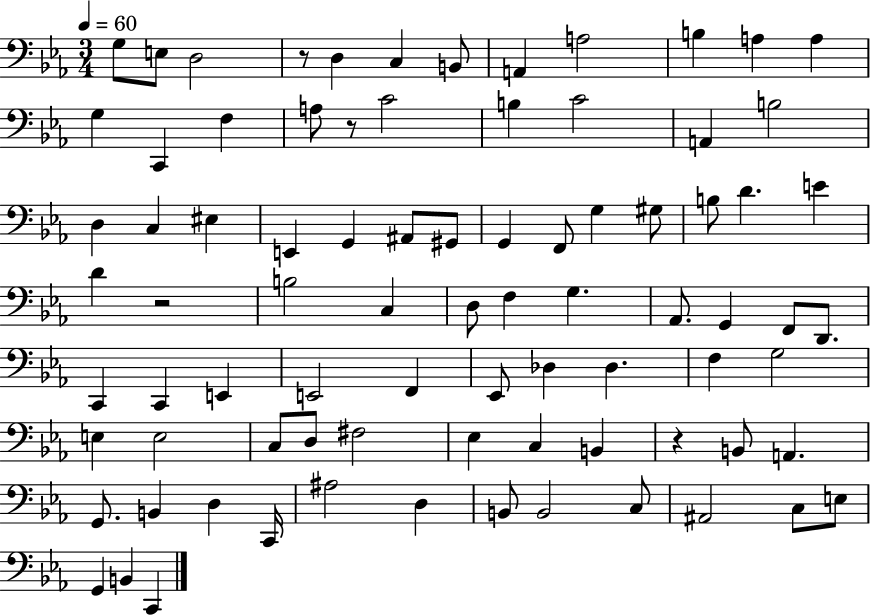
G3/e E3/e D3/h R/e D3/q C3/q B2/e A2/q A3/h B3/q A3/q A3/q G3/q C2/q F3/q A3/e R/e C4/h B3/q C4/h A2/q B3/h D3/q C3/q E#3/q E2/q G2/q A#2/e G#2/e G2/q F2/e G3/q G#3/e B3/e D4/q. E4/q D4/q R/h B3/h C3/q D3/e F3/q G3/q. Ab2/e. G2/q F2/e D2/e. C2/q C2/q E2/q E2/h F2/q Eb2/e Db3/q Db3/q. F3/q G3/h E3/q E3/h C3/e D3/e F#3/h Eb3/q C3/q B2/q R/q B2/e A2/q. G2/e. B2/q D3/q C2/s A#3/h D3/q B2/e B2/h C3/e A#2/h C3/e E3/e G2/q B2/q C2/q